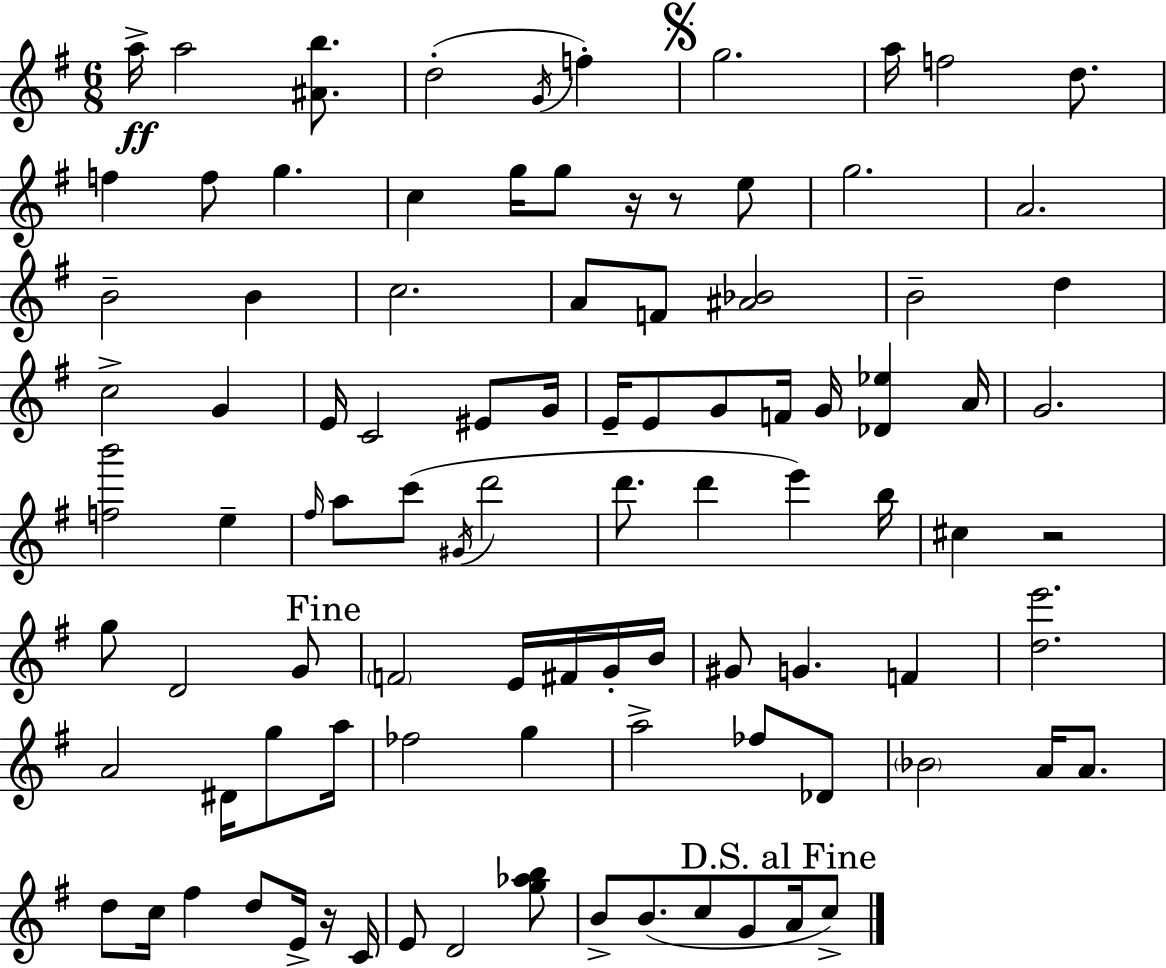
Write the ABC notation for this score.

X:1
T:
M:6/8
L:1/8
K:Em
!ff!!accent!a/2 a4 [^Ab]3/2 | (.d4 {/G/2} .=f2) !segno!| g6 | a/2 =f4 d3/2 |
=f2 =f g3 | c2 g/2 g z/2 z e | g6 | A6 |
!tenuto!B4 B2 | c6 | A =F [^A_B]4 | !tenuto!B4 d2 |
!accent!c4 G2 | E/2 C4 ^E G/2 | !tenuto!E/2 E G =F/2 G/2 [_D_e]2 A/2 | G6 |
[=fb']4 !tenuto!e2 | {f/2} a (c' {/^G/2} d'4 | d'3/2 d'2 e'2) b/2 | ^c2 z4 |
g D4 G "^Fine"| =F4 E/2 ^F/2 .G/2 B/2 | ^G =G3 =F2 | [de']6 |
A4 ^D/2 g a/2 | _f4 g2 | !accent!a4 _f _D | _B4 A/2 A3/2 |
d c/2 f2 d !accent!E/2 z/2 C/2 | E D4 [g_ab] | !accent!B (B3/2 c G A/2 !accent!c) "^D.S. al Fine"|]